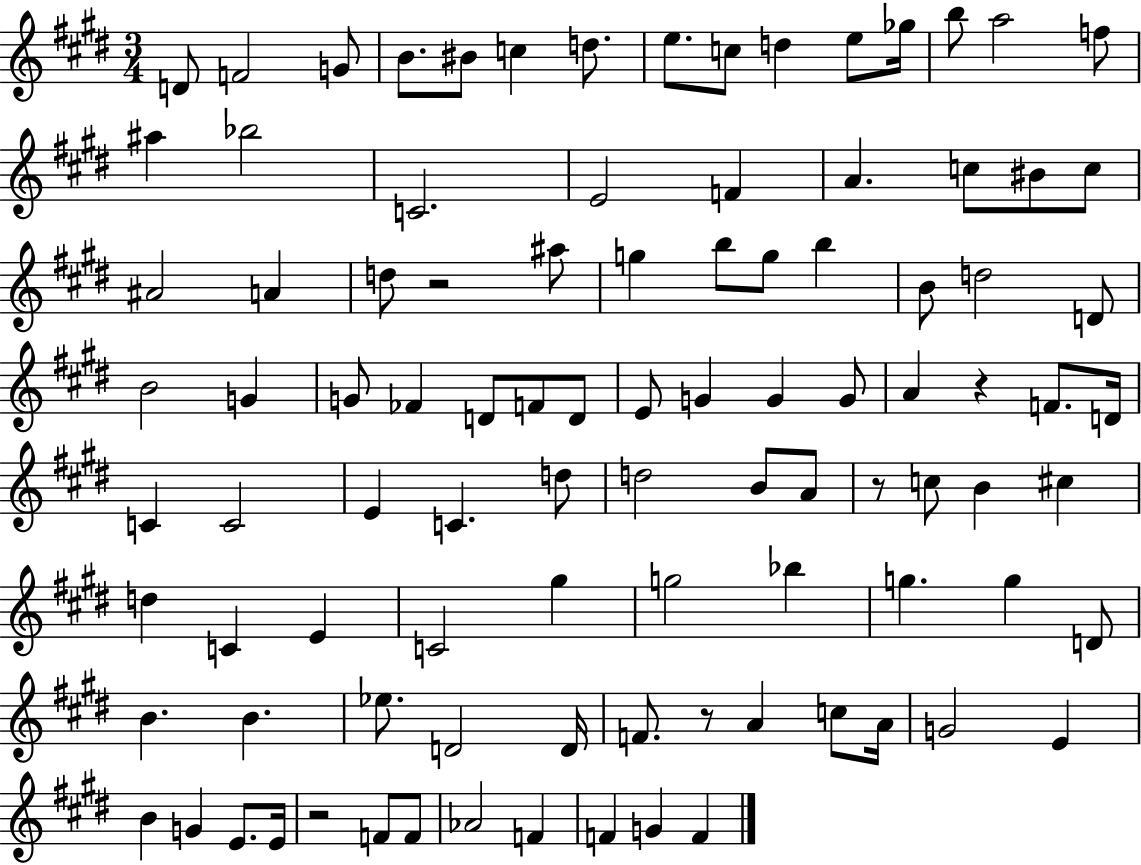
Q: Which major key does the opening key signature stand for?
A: E major